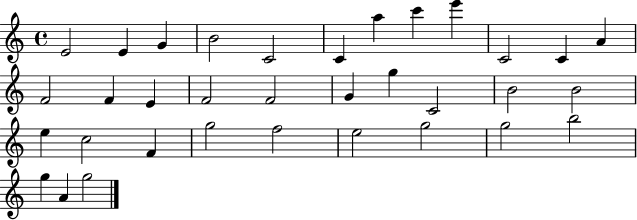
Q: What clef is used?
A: treble